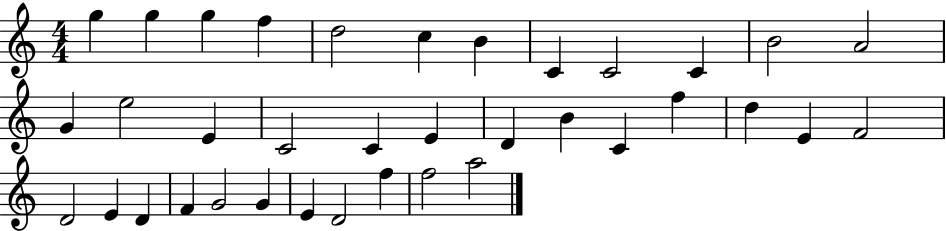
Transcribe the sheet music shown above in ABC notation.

X:1
T:
M:4/4
L:1/8
K:C
g2 g2 g2 f2 | d4 c2 B2 | C2 C4 C2 | B4 A4 |
G2 e4 E2 | C4 C2 E2 | D2 B2 C2 f2 | d2 E2 F4 |
D4 E2 D2 | F2 G4 G2 | E2 D4 f2 | f4 a4 |]